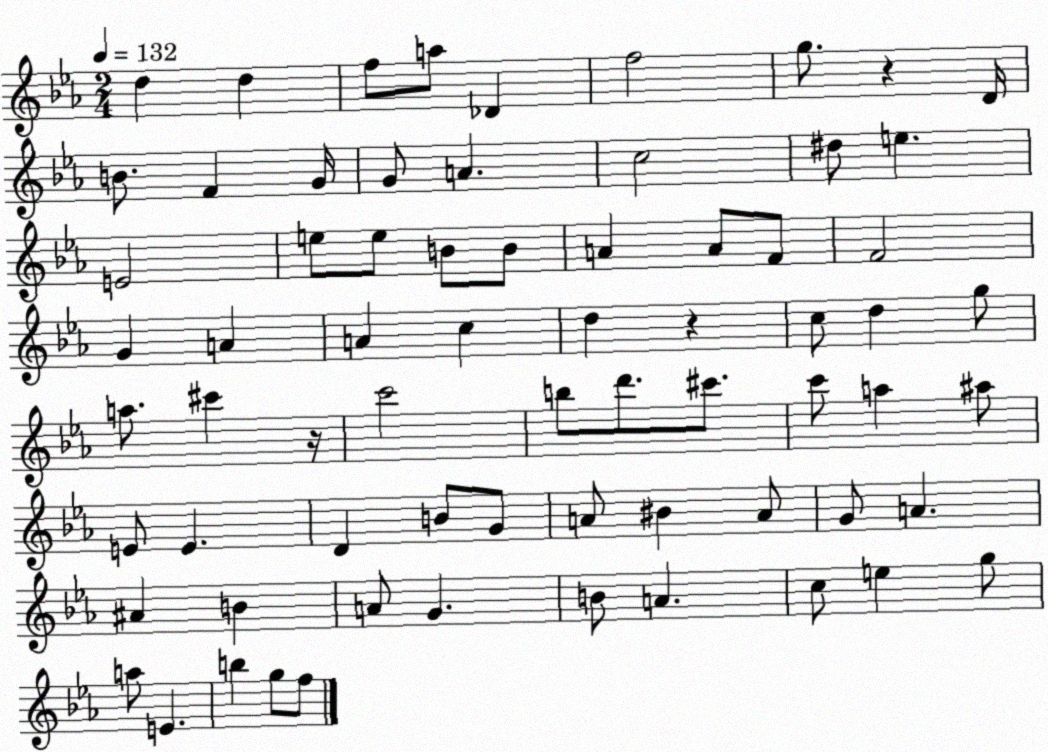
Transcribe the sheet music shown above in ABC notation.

X:1
T:
M:2/4
L:1/8
Q:1/4=132
K:Eb
d2 d2 | f =a _D2 | f4 | g3/2 z2 D/2 |
=B3/2 F2 G/2 | G =A3 | c4 | ^d =e3 |
=E4 | =e =e =B =B | =A2 =A F | F4 |
G2 =A2 | =A2 c2 | d2 z2 | c d2 g |
=a3/2 ^c'2 z/2 | c'4 | =b d'3/2 ^c'3/2 | c' =a2 ^a |
=E =E3 | D2 =B G | =A ^B2 =A | G =A3 |
^A2 =B2 | =A G3 | =B =A3 | c =e2 g |
=a =E3 | =b2 g f |]